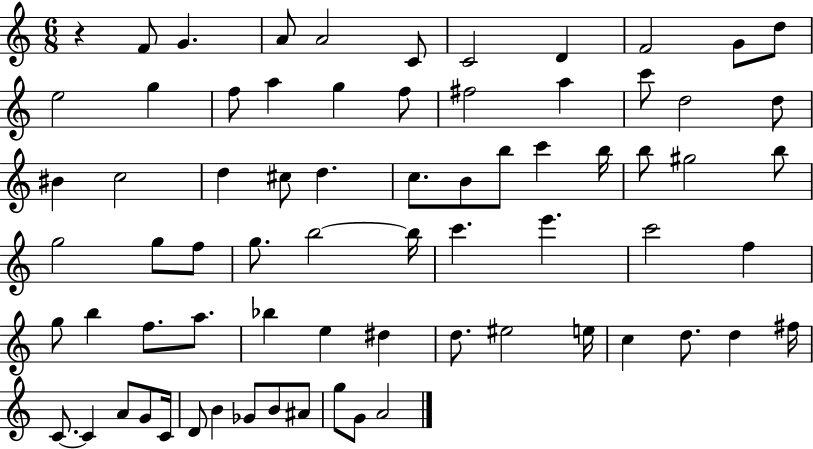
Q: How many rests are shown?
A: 1